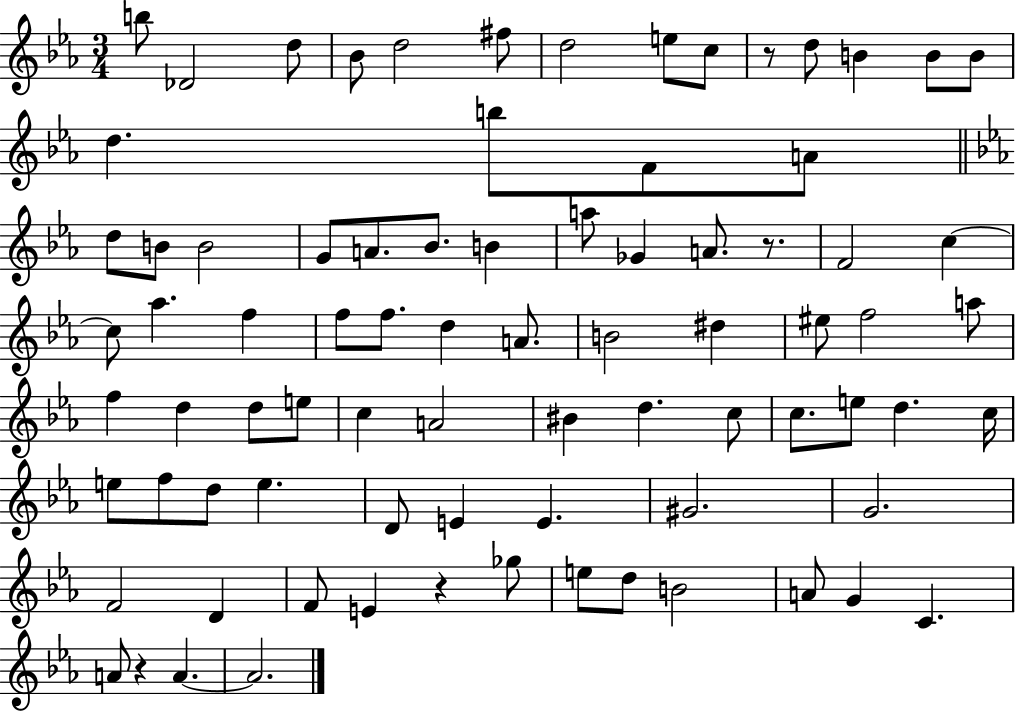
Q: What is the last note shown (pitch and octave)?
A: A4